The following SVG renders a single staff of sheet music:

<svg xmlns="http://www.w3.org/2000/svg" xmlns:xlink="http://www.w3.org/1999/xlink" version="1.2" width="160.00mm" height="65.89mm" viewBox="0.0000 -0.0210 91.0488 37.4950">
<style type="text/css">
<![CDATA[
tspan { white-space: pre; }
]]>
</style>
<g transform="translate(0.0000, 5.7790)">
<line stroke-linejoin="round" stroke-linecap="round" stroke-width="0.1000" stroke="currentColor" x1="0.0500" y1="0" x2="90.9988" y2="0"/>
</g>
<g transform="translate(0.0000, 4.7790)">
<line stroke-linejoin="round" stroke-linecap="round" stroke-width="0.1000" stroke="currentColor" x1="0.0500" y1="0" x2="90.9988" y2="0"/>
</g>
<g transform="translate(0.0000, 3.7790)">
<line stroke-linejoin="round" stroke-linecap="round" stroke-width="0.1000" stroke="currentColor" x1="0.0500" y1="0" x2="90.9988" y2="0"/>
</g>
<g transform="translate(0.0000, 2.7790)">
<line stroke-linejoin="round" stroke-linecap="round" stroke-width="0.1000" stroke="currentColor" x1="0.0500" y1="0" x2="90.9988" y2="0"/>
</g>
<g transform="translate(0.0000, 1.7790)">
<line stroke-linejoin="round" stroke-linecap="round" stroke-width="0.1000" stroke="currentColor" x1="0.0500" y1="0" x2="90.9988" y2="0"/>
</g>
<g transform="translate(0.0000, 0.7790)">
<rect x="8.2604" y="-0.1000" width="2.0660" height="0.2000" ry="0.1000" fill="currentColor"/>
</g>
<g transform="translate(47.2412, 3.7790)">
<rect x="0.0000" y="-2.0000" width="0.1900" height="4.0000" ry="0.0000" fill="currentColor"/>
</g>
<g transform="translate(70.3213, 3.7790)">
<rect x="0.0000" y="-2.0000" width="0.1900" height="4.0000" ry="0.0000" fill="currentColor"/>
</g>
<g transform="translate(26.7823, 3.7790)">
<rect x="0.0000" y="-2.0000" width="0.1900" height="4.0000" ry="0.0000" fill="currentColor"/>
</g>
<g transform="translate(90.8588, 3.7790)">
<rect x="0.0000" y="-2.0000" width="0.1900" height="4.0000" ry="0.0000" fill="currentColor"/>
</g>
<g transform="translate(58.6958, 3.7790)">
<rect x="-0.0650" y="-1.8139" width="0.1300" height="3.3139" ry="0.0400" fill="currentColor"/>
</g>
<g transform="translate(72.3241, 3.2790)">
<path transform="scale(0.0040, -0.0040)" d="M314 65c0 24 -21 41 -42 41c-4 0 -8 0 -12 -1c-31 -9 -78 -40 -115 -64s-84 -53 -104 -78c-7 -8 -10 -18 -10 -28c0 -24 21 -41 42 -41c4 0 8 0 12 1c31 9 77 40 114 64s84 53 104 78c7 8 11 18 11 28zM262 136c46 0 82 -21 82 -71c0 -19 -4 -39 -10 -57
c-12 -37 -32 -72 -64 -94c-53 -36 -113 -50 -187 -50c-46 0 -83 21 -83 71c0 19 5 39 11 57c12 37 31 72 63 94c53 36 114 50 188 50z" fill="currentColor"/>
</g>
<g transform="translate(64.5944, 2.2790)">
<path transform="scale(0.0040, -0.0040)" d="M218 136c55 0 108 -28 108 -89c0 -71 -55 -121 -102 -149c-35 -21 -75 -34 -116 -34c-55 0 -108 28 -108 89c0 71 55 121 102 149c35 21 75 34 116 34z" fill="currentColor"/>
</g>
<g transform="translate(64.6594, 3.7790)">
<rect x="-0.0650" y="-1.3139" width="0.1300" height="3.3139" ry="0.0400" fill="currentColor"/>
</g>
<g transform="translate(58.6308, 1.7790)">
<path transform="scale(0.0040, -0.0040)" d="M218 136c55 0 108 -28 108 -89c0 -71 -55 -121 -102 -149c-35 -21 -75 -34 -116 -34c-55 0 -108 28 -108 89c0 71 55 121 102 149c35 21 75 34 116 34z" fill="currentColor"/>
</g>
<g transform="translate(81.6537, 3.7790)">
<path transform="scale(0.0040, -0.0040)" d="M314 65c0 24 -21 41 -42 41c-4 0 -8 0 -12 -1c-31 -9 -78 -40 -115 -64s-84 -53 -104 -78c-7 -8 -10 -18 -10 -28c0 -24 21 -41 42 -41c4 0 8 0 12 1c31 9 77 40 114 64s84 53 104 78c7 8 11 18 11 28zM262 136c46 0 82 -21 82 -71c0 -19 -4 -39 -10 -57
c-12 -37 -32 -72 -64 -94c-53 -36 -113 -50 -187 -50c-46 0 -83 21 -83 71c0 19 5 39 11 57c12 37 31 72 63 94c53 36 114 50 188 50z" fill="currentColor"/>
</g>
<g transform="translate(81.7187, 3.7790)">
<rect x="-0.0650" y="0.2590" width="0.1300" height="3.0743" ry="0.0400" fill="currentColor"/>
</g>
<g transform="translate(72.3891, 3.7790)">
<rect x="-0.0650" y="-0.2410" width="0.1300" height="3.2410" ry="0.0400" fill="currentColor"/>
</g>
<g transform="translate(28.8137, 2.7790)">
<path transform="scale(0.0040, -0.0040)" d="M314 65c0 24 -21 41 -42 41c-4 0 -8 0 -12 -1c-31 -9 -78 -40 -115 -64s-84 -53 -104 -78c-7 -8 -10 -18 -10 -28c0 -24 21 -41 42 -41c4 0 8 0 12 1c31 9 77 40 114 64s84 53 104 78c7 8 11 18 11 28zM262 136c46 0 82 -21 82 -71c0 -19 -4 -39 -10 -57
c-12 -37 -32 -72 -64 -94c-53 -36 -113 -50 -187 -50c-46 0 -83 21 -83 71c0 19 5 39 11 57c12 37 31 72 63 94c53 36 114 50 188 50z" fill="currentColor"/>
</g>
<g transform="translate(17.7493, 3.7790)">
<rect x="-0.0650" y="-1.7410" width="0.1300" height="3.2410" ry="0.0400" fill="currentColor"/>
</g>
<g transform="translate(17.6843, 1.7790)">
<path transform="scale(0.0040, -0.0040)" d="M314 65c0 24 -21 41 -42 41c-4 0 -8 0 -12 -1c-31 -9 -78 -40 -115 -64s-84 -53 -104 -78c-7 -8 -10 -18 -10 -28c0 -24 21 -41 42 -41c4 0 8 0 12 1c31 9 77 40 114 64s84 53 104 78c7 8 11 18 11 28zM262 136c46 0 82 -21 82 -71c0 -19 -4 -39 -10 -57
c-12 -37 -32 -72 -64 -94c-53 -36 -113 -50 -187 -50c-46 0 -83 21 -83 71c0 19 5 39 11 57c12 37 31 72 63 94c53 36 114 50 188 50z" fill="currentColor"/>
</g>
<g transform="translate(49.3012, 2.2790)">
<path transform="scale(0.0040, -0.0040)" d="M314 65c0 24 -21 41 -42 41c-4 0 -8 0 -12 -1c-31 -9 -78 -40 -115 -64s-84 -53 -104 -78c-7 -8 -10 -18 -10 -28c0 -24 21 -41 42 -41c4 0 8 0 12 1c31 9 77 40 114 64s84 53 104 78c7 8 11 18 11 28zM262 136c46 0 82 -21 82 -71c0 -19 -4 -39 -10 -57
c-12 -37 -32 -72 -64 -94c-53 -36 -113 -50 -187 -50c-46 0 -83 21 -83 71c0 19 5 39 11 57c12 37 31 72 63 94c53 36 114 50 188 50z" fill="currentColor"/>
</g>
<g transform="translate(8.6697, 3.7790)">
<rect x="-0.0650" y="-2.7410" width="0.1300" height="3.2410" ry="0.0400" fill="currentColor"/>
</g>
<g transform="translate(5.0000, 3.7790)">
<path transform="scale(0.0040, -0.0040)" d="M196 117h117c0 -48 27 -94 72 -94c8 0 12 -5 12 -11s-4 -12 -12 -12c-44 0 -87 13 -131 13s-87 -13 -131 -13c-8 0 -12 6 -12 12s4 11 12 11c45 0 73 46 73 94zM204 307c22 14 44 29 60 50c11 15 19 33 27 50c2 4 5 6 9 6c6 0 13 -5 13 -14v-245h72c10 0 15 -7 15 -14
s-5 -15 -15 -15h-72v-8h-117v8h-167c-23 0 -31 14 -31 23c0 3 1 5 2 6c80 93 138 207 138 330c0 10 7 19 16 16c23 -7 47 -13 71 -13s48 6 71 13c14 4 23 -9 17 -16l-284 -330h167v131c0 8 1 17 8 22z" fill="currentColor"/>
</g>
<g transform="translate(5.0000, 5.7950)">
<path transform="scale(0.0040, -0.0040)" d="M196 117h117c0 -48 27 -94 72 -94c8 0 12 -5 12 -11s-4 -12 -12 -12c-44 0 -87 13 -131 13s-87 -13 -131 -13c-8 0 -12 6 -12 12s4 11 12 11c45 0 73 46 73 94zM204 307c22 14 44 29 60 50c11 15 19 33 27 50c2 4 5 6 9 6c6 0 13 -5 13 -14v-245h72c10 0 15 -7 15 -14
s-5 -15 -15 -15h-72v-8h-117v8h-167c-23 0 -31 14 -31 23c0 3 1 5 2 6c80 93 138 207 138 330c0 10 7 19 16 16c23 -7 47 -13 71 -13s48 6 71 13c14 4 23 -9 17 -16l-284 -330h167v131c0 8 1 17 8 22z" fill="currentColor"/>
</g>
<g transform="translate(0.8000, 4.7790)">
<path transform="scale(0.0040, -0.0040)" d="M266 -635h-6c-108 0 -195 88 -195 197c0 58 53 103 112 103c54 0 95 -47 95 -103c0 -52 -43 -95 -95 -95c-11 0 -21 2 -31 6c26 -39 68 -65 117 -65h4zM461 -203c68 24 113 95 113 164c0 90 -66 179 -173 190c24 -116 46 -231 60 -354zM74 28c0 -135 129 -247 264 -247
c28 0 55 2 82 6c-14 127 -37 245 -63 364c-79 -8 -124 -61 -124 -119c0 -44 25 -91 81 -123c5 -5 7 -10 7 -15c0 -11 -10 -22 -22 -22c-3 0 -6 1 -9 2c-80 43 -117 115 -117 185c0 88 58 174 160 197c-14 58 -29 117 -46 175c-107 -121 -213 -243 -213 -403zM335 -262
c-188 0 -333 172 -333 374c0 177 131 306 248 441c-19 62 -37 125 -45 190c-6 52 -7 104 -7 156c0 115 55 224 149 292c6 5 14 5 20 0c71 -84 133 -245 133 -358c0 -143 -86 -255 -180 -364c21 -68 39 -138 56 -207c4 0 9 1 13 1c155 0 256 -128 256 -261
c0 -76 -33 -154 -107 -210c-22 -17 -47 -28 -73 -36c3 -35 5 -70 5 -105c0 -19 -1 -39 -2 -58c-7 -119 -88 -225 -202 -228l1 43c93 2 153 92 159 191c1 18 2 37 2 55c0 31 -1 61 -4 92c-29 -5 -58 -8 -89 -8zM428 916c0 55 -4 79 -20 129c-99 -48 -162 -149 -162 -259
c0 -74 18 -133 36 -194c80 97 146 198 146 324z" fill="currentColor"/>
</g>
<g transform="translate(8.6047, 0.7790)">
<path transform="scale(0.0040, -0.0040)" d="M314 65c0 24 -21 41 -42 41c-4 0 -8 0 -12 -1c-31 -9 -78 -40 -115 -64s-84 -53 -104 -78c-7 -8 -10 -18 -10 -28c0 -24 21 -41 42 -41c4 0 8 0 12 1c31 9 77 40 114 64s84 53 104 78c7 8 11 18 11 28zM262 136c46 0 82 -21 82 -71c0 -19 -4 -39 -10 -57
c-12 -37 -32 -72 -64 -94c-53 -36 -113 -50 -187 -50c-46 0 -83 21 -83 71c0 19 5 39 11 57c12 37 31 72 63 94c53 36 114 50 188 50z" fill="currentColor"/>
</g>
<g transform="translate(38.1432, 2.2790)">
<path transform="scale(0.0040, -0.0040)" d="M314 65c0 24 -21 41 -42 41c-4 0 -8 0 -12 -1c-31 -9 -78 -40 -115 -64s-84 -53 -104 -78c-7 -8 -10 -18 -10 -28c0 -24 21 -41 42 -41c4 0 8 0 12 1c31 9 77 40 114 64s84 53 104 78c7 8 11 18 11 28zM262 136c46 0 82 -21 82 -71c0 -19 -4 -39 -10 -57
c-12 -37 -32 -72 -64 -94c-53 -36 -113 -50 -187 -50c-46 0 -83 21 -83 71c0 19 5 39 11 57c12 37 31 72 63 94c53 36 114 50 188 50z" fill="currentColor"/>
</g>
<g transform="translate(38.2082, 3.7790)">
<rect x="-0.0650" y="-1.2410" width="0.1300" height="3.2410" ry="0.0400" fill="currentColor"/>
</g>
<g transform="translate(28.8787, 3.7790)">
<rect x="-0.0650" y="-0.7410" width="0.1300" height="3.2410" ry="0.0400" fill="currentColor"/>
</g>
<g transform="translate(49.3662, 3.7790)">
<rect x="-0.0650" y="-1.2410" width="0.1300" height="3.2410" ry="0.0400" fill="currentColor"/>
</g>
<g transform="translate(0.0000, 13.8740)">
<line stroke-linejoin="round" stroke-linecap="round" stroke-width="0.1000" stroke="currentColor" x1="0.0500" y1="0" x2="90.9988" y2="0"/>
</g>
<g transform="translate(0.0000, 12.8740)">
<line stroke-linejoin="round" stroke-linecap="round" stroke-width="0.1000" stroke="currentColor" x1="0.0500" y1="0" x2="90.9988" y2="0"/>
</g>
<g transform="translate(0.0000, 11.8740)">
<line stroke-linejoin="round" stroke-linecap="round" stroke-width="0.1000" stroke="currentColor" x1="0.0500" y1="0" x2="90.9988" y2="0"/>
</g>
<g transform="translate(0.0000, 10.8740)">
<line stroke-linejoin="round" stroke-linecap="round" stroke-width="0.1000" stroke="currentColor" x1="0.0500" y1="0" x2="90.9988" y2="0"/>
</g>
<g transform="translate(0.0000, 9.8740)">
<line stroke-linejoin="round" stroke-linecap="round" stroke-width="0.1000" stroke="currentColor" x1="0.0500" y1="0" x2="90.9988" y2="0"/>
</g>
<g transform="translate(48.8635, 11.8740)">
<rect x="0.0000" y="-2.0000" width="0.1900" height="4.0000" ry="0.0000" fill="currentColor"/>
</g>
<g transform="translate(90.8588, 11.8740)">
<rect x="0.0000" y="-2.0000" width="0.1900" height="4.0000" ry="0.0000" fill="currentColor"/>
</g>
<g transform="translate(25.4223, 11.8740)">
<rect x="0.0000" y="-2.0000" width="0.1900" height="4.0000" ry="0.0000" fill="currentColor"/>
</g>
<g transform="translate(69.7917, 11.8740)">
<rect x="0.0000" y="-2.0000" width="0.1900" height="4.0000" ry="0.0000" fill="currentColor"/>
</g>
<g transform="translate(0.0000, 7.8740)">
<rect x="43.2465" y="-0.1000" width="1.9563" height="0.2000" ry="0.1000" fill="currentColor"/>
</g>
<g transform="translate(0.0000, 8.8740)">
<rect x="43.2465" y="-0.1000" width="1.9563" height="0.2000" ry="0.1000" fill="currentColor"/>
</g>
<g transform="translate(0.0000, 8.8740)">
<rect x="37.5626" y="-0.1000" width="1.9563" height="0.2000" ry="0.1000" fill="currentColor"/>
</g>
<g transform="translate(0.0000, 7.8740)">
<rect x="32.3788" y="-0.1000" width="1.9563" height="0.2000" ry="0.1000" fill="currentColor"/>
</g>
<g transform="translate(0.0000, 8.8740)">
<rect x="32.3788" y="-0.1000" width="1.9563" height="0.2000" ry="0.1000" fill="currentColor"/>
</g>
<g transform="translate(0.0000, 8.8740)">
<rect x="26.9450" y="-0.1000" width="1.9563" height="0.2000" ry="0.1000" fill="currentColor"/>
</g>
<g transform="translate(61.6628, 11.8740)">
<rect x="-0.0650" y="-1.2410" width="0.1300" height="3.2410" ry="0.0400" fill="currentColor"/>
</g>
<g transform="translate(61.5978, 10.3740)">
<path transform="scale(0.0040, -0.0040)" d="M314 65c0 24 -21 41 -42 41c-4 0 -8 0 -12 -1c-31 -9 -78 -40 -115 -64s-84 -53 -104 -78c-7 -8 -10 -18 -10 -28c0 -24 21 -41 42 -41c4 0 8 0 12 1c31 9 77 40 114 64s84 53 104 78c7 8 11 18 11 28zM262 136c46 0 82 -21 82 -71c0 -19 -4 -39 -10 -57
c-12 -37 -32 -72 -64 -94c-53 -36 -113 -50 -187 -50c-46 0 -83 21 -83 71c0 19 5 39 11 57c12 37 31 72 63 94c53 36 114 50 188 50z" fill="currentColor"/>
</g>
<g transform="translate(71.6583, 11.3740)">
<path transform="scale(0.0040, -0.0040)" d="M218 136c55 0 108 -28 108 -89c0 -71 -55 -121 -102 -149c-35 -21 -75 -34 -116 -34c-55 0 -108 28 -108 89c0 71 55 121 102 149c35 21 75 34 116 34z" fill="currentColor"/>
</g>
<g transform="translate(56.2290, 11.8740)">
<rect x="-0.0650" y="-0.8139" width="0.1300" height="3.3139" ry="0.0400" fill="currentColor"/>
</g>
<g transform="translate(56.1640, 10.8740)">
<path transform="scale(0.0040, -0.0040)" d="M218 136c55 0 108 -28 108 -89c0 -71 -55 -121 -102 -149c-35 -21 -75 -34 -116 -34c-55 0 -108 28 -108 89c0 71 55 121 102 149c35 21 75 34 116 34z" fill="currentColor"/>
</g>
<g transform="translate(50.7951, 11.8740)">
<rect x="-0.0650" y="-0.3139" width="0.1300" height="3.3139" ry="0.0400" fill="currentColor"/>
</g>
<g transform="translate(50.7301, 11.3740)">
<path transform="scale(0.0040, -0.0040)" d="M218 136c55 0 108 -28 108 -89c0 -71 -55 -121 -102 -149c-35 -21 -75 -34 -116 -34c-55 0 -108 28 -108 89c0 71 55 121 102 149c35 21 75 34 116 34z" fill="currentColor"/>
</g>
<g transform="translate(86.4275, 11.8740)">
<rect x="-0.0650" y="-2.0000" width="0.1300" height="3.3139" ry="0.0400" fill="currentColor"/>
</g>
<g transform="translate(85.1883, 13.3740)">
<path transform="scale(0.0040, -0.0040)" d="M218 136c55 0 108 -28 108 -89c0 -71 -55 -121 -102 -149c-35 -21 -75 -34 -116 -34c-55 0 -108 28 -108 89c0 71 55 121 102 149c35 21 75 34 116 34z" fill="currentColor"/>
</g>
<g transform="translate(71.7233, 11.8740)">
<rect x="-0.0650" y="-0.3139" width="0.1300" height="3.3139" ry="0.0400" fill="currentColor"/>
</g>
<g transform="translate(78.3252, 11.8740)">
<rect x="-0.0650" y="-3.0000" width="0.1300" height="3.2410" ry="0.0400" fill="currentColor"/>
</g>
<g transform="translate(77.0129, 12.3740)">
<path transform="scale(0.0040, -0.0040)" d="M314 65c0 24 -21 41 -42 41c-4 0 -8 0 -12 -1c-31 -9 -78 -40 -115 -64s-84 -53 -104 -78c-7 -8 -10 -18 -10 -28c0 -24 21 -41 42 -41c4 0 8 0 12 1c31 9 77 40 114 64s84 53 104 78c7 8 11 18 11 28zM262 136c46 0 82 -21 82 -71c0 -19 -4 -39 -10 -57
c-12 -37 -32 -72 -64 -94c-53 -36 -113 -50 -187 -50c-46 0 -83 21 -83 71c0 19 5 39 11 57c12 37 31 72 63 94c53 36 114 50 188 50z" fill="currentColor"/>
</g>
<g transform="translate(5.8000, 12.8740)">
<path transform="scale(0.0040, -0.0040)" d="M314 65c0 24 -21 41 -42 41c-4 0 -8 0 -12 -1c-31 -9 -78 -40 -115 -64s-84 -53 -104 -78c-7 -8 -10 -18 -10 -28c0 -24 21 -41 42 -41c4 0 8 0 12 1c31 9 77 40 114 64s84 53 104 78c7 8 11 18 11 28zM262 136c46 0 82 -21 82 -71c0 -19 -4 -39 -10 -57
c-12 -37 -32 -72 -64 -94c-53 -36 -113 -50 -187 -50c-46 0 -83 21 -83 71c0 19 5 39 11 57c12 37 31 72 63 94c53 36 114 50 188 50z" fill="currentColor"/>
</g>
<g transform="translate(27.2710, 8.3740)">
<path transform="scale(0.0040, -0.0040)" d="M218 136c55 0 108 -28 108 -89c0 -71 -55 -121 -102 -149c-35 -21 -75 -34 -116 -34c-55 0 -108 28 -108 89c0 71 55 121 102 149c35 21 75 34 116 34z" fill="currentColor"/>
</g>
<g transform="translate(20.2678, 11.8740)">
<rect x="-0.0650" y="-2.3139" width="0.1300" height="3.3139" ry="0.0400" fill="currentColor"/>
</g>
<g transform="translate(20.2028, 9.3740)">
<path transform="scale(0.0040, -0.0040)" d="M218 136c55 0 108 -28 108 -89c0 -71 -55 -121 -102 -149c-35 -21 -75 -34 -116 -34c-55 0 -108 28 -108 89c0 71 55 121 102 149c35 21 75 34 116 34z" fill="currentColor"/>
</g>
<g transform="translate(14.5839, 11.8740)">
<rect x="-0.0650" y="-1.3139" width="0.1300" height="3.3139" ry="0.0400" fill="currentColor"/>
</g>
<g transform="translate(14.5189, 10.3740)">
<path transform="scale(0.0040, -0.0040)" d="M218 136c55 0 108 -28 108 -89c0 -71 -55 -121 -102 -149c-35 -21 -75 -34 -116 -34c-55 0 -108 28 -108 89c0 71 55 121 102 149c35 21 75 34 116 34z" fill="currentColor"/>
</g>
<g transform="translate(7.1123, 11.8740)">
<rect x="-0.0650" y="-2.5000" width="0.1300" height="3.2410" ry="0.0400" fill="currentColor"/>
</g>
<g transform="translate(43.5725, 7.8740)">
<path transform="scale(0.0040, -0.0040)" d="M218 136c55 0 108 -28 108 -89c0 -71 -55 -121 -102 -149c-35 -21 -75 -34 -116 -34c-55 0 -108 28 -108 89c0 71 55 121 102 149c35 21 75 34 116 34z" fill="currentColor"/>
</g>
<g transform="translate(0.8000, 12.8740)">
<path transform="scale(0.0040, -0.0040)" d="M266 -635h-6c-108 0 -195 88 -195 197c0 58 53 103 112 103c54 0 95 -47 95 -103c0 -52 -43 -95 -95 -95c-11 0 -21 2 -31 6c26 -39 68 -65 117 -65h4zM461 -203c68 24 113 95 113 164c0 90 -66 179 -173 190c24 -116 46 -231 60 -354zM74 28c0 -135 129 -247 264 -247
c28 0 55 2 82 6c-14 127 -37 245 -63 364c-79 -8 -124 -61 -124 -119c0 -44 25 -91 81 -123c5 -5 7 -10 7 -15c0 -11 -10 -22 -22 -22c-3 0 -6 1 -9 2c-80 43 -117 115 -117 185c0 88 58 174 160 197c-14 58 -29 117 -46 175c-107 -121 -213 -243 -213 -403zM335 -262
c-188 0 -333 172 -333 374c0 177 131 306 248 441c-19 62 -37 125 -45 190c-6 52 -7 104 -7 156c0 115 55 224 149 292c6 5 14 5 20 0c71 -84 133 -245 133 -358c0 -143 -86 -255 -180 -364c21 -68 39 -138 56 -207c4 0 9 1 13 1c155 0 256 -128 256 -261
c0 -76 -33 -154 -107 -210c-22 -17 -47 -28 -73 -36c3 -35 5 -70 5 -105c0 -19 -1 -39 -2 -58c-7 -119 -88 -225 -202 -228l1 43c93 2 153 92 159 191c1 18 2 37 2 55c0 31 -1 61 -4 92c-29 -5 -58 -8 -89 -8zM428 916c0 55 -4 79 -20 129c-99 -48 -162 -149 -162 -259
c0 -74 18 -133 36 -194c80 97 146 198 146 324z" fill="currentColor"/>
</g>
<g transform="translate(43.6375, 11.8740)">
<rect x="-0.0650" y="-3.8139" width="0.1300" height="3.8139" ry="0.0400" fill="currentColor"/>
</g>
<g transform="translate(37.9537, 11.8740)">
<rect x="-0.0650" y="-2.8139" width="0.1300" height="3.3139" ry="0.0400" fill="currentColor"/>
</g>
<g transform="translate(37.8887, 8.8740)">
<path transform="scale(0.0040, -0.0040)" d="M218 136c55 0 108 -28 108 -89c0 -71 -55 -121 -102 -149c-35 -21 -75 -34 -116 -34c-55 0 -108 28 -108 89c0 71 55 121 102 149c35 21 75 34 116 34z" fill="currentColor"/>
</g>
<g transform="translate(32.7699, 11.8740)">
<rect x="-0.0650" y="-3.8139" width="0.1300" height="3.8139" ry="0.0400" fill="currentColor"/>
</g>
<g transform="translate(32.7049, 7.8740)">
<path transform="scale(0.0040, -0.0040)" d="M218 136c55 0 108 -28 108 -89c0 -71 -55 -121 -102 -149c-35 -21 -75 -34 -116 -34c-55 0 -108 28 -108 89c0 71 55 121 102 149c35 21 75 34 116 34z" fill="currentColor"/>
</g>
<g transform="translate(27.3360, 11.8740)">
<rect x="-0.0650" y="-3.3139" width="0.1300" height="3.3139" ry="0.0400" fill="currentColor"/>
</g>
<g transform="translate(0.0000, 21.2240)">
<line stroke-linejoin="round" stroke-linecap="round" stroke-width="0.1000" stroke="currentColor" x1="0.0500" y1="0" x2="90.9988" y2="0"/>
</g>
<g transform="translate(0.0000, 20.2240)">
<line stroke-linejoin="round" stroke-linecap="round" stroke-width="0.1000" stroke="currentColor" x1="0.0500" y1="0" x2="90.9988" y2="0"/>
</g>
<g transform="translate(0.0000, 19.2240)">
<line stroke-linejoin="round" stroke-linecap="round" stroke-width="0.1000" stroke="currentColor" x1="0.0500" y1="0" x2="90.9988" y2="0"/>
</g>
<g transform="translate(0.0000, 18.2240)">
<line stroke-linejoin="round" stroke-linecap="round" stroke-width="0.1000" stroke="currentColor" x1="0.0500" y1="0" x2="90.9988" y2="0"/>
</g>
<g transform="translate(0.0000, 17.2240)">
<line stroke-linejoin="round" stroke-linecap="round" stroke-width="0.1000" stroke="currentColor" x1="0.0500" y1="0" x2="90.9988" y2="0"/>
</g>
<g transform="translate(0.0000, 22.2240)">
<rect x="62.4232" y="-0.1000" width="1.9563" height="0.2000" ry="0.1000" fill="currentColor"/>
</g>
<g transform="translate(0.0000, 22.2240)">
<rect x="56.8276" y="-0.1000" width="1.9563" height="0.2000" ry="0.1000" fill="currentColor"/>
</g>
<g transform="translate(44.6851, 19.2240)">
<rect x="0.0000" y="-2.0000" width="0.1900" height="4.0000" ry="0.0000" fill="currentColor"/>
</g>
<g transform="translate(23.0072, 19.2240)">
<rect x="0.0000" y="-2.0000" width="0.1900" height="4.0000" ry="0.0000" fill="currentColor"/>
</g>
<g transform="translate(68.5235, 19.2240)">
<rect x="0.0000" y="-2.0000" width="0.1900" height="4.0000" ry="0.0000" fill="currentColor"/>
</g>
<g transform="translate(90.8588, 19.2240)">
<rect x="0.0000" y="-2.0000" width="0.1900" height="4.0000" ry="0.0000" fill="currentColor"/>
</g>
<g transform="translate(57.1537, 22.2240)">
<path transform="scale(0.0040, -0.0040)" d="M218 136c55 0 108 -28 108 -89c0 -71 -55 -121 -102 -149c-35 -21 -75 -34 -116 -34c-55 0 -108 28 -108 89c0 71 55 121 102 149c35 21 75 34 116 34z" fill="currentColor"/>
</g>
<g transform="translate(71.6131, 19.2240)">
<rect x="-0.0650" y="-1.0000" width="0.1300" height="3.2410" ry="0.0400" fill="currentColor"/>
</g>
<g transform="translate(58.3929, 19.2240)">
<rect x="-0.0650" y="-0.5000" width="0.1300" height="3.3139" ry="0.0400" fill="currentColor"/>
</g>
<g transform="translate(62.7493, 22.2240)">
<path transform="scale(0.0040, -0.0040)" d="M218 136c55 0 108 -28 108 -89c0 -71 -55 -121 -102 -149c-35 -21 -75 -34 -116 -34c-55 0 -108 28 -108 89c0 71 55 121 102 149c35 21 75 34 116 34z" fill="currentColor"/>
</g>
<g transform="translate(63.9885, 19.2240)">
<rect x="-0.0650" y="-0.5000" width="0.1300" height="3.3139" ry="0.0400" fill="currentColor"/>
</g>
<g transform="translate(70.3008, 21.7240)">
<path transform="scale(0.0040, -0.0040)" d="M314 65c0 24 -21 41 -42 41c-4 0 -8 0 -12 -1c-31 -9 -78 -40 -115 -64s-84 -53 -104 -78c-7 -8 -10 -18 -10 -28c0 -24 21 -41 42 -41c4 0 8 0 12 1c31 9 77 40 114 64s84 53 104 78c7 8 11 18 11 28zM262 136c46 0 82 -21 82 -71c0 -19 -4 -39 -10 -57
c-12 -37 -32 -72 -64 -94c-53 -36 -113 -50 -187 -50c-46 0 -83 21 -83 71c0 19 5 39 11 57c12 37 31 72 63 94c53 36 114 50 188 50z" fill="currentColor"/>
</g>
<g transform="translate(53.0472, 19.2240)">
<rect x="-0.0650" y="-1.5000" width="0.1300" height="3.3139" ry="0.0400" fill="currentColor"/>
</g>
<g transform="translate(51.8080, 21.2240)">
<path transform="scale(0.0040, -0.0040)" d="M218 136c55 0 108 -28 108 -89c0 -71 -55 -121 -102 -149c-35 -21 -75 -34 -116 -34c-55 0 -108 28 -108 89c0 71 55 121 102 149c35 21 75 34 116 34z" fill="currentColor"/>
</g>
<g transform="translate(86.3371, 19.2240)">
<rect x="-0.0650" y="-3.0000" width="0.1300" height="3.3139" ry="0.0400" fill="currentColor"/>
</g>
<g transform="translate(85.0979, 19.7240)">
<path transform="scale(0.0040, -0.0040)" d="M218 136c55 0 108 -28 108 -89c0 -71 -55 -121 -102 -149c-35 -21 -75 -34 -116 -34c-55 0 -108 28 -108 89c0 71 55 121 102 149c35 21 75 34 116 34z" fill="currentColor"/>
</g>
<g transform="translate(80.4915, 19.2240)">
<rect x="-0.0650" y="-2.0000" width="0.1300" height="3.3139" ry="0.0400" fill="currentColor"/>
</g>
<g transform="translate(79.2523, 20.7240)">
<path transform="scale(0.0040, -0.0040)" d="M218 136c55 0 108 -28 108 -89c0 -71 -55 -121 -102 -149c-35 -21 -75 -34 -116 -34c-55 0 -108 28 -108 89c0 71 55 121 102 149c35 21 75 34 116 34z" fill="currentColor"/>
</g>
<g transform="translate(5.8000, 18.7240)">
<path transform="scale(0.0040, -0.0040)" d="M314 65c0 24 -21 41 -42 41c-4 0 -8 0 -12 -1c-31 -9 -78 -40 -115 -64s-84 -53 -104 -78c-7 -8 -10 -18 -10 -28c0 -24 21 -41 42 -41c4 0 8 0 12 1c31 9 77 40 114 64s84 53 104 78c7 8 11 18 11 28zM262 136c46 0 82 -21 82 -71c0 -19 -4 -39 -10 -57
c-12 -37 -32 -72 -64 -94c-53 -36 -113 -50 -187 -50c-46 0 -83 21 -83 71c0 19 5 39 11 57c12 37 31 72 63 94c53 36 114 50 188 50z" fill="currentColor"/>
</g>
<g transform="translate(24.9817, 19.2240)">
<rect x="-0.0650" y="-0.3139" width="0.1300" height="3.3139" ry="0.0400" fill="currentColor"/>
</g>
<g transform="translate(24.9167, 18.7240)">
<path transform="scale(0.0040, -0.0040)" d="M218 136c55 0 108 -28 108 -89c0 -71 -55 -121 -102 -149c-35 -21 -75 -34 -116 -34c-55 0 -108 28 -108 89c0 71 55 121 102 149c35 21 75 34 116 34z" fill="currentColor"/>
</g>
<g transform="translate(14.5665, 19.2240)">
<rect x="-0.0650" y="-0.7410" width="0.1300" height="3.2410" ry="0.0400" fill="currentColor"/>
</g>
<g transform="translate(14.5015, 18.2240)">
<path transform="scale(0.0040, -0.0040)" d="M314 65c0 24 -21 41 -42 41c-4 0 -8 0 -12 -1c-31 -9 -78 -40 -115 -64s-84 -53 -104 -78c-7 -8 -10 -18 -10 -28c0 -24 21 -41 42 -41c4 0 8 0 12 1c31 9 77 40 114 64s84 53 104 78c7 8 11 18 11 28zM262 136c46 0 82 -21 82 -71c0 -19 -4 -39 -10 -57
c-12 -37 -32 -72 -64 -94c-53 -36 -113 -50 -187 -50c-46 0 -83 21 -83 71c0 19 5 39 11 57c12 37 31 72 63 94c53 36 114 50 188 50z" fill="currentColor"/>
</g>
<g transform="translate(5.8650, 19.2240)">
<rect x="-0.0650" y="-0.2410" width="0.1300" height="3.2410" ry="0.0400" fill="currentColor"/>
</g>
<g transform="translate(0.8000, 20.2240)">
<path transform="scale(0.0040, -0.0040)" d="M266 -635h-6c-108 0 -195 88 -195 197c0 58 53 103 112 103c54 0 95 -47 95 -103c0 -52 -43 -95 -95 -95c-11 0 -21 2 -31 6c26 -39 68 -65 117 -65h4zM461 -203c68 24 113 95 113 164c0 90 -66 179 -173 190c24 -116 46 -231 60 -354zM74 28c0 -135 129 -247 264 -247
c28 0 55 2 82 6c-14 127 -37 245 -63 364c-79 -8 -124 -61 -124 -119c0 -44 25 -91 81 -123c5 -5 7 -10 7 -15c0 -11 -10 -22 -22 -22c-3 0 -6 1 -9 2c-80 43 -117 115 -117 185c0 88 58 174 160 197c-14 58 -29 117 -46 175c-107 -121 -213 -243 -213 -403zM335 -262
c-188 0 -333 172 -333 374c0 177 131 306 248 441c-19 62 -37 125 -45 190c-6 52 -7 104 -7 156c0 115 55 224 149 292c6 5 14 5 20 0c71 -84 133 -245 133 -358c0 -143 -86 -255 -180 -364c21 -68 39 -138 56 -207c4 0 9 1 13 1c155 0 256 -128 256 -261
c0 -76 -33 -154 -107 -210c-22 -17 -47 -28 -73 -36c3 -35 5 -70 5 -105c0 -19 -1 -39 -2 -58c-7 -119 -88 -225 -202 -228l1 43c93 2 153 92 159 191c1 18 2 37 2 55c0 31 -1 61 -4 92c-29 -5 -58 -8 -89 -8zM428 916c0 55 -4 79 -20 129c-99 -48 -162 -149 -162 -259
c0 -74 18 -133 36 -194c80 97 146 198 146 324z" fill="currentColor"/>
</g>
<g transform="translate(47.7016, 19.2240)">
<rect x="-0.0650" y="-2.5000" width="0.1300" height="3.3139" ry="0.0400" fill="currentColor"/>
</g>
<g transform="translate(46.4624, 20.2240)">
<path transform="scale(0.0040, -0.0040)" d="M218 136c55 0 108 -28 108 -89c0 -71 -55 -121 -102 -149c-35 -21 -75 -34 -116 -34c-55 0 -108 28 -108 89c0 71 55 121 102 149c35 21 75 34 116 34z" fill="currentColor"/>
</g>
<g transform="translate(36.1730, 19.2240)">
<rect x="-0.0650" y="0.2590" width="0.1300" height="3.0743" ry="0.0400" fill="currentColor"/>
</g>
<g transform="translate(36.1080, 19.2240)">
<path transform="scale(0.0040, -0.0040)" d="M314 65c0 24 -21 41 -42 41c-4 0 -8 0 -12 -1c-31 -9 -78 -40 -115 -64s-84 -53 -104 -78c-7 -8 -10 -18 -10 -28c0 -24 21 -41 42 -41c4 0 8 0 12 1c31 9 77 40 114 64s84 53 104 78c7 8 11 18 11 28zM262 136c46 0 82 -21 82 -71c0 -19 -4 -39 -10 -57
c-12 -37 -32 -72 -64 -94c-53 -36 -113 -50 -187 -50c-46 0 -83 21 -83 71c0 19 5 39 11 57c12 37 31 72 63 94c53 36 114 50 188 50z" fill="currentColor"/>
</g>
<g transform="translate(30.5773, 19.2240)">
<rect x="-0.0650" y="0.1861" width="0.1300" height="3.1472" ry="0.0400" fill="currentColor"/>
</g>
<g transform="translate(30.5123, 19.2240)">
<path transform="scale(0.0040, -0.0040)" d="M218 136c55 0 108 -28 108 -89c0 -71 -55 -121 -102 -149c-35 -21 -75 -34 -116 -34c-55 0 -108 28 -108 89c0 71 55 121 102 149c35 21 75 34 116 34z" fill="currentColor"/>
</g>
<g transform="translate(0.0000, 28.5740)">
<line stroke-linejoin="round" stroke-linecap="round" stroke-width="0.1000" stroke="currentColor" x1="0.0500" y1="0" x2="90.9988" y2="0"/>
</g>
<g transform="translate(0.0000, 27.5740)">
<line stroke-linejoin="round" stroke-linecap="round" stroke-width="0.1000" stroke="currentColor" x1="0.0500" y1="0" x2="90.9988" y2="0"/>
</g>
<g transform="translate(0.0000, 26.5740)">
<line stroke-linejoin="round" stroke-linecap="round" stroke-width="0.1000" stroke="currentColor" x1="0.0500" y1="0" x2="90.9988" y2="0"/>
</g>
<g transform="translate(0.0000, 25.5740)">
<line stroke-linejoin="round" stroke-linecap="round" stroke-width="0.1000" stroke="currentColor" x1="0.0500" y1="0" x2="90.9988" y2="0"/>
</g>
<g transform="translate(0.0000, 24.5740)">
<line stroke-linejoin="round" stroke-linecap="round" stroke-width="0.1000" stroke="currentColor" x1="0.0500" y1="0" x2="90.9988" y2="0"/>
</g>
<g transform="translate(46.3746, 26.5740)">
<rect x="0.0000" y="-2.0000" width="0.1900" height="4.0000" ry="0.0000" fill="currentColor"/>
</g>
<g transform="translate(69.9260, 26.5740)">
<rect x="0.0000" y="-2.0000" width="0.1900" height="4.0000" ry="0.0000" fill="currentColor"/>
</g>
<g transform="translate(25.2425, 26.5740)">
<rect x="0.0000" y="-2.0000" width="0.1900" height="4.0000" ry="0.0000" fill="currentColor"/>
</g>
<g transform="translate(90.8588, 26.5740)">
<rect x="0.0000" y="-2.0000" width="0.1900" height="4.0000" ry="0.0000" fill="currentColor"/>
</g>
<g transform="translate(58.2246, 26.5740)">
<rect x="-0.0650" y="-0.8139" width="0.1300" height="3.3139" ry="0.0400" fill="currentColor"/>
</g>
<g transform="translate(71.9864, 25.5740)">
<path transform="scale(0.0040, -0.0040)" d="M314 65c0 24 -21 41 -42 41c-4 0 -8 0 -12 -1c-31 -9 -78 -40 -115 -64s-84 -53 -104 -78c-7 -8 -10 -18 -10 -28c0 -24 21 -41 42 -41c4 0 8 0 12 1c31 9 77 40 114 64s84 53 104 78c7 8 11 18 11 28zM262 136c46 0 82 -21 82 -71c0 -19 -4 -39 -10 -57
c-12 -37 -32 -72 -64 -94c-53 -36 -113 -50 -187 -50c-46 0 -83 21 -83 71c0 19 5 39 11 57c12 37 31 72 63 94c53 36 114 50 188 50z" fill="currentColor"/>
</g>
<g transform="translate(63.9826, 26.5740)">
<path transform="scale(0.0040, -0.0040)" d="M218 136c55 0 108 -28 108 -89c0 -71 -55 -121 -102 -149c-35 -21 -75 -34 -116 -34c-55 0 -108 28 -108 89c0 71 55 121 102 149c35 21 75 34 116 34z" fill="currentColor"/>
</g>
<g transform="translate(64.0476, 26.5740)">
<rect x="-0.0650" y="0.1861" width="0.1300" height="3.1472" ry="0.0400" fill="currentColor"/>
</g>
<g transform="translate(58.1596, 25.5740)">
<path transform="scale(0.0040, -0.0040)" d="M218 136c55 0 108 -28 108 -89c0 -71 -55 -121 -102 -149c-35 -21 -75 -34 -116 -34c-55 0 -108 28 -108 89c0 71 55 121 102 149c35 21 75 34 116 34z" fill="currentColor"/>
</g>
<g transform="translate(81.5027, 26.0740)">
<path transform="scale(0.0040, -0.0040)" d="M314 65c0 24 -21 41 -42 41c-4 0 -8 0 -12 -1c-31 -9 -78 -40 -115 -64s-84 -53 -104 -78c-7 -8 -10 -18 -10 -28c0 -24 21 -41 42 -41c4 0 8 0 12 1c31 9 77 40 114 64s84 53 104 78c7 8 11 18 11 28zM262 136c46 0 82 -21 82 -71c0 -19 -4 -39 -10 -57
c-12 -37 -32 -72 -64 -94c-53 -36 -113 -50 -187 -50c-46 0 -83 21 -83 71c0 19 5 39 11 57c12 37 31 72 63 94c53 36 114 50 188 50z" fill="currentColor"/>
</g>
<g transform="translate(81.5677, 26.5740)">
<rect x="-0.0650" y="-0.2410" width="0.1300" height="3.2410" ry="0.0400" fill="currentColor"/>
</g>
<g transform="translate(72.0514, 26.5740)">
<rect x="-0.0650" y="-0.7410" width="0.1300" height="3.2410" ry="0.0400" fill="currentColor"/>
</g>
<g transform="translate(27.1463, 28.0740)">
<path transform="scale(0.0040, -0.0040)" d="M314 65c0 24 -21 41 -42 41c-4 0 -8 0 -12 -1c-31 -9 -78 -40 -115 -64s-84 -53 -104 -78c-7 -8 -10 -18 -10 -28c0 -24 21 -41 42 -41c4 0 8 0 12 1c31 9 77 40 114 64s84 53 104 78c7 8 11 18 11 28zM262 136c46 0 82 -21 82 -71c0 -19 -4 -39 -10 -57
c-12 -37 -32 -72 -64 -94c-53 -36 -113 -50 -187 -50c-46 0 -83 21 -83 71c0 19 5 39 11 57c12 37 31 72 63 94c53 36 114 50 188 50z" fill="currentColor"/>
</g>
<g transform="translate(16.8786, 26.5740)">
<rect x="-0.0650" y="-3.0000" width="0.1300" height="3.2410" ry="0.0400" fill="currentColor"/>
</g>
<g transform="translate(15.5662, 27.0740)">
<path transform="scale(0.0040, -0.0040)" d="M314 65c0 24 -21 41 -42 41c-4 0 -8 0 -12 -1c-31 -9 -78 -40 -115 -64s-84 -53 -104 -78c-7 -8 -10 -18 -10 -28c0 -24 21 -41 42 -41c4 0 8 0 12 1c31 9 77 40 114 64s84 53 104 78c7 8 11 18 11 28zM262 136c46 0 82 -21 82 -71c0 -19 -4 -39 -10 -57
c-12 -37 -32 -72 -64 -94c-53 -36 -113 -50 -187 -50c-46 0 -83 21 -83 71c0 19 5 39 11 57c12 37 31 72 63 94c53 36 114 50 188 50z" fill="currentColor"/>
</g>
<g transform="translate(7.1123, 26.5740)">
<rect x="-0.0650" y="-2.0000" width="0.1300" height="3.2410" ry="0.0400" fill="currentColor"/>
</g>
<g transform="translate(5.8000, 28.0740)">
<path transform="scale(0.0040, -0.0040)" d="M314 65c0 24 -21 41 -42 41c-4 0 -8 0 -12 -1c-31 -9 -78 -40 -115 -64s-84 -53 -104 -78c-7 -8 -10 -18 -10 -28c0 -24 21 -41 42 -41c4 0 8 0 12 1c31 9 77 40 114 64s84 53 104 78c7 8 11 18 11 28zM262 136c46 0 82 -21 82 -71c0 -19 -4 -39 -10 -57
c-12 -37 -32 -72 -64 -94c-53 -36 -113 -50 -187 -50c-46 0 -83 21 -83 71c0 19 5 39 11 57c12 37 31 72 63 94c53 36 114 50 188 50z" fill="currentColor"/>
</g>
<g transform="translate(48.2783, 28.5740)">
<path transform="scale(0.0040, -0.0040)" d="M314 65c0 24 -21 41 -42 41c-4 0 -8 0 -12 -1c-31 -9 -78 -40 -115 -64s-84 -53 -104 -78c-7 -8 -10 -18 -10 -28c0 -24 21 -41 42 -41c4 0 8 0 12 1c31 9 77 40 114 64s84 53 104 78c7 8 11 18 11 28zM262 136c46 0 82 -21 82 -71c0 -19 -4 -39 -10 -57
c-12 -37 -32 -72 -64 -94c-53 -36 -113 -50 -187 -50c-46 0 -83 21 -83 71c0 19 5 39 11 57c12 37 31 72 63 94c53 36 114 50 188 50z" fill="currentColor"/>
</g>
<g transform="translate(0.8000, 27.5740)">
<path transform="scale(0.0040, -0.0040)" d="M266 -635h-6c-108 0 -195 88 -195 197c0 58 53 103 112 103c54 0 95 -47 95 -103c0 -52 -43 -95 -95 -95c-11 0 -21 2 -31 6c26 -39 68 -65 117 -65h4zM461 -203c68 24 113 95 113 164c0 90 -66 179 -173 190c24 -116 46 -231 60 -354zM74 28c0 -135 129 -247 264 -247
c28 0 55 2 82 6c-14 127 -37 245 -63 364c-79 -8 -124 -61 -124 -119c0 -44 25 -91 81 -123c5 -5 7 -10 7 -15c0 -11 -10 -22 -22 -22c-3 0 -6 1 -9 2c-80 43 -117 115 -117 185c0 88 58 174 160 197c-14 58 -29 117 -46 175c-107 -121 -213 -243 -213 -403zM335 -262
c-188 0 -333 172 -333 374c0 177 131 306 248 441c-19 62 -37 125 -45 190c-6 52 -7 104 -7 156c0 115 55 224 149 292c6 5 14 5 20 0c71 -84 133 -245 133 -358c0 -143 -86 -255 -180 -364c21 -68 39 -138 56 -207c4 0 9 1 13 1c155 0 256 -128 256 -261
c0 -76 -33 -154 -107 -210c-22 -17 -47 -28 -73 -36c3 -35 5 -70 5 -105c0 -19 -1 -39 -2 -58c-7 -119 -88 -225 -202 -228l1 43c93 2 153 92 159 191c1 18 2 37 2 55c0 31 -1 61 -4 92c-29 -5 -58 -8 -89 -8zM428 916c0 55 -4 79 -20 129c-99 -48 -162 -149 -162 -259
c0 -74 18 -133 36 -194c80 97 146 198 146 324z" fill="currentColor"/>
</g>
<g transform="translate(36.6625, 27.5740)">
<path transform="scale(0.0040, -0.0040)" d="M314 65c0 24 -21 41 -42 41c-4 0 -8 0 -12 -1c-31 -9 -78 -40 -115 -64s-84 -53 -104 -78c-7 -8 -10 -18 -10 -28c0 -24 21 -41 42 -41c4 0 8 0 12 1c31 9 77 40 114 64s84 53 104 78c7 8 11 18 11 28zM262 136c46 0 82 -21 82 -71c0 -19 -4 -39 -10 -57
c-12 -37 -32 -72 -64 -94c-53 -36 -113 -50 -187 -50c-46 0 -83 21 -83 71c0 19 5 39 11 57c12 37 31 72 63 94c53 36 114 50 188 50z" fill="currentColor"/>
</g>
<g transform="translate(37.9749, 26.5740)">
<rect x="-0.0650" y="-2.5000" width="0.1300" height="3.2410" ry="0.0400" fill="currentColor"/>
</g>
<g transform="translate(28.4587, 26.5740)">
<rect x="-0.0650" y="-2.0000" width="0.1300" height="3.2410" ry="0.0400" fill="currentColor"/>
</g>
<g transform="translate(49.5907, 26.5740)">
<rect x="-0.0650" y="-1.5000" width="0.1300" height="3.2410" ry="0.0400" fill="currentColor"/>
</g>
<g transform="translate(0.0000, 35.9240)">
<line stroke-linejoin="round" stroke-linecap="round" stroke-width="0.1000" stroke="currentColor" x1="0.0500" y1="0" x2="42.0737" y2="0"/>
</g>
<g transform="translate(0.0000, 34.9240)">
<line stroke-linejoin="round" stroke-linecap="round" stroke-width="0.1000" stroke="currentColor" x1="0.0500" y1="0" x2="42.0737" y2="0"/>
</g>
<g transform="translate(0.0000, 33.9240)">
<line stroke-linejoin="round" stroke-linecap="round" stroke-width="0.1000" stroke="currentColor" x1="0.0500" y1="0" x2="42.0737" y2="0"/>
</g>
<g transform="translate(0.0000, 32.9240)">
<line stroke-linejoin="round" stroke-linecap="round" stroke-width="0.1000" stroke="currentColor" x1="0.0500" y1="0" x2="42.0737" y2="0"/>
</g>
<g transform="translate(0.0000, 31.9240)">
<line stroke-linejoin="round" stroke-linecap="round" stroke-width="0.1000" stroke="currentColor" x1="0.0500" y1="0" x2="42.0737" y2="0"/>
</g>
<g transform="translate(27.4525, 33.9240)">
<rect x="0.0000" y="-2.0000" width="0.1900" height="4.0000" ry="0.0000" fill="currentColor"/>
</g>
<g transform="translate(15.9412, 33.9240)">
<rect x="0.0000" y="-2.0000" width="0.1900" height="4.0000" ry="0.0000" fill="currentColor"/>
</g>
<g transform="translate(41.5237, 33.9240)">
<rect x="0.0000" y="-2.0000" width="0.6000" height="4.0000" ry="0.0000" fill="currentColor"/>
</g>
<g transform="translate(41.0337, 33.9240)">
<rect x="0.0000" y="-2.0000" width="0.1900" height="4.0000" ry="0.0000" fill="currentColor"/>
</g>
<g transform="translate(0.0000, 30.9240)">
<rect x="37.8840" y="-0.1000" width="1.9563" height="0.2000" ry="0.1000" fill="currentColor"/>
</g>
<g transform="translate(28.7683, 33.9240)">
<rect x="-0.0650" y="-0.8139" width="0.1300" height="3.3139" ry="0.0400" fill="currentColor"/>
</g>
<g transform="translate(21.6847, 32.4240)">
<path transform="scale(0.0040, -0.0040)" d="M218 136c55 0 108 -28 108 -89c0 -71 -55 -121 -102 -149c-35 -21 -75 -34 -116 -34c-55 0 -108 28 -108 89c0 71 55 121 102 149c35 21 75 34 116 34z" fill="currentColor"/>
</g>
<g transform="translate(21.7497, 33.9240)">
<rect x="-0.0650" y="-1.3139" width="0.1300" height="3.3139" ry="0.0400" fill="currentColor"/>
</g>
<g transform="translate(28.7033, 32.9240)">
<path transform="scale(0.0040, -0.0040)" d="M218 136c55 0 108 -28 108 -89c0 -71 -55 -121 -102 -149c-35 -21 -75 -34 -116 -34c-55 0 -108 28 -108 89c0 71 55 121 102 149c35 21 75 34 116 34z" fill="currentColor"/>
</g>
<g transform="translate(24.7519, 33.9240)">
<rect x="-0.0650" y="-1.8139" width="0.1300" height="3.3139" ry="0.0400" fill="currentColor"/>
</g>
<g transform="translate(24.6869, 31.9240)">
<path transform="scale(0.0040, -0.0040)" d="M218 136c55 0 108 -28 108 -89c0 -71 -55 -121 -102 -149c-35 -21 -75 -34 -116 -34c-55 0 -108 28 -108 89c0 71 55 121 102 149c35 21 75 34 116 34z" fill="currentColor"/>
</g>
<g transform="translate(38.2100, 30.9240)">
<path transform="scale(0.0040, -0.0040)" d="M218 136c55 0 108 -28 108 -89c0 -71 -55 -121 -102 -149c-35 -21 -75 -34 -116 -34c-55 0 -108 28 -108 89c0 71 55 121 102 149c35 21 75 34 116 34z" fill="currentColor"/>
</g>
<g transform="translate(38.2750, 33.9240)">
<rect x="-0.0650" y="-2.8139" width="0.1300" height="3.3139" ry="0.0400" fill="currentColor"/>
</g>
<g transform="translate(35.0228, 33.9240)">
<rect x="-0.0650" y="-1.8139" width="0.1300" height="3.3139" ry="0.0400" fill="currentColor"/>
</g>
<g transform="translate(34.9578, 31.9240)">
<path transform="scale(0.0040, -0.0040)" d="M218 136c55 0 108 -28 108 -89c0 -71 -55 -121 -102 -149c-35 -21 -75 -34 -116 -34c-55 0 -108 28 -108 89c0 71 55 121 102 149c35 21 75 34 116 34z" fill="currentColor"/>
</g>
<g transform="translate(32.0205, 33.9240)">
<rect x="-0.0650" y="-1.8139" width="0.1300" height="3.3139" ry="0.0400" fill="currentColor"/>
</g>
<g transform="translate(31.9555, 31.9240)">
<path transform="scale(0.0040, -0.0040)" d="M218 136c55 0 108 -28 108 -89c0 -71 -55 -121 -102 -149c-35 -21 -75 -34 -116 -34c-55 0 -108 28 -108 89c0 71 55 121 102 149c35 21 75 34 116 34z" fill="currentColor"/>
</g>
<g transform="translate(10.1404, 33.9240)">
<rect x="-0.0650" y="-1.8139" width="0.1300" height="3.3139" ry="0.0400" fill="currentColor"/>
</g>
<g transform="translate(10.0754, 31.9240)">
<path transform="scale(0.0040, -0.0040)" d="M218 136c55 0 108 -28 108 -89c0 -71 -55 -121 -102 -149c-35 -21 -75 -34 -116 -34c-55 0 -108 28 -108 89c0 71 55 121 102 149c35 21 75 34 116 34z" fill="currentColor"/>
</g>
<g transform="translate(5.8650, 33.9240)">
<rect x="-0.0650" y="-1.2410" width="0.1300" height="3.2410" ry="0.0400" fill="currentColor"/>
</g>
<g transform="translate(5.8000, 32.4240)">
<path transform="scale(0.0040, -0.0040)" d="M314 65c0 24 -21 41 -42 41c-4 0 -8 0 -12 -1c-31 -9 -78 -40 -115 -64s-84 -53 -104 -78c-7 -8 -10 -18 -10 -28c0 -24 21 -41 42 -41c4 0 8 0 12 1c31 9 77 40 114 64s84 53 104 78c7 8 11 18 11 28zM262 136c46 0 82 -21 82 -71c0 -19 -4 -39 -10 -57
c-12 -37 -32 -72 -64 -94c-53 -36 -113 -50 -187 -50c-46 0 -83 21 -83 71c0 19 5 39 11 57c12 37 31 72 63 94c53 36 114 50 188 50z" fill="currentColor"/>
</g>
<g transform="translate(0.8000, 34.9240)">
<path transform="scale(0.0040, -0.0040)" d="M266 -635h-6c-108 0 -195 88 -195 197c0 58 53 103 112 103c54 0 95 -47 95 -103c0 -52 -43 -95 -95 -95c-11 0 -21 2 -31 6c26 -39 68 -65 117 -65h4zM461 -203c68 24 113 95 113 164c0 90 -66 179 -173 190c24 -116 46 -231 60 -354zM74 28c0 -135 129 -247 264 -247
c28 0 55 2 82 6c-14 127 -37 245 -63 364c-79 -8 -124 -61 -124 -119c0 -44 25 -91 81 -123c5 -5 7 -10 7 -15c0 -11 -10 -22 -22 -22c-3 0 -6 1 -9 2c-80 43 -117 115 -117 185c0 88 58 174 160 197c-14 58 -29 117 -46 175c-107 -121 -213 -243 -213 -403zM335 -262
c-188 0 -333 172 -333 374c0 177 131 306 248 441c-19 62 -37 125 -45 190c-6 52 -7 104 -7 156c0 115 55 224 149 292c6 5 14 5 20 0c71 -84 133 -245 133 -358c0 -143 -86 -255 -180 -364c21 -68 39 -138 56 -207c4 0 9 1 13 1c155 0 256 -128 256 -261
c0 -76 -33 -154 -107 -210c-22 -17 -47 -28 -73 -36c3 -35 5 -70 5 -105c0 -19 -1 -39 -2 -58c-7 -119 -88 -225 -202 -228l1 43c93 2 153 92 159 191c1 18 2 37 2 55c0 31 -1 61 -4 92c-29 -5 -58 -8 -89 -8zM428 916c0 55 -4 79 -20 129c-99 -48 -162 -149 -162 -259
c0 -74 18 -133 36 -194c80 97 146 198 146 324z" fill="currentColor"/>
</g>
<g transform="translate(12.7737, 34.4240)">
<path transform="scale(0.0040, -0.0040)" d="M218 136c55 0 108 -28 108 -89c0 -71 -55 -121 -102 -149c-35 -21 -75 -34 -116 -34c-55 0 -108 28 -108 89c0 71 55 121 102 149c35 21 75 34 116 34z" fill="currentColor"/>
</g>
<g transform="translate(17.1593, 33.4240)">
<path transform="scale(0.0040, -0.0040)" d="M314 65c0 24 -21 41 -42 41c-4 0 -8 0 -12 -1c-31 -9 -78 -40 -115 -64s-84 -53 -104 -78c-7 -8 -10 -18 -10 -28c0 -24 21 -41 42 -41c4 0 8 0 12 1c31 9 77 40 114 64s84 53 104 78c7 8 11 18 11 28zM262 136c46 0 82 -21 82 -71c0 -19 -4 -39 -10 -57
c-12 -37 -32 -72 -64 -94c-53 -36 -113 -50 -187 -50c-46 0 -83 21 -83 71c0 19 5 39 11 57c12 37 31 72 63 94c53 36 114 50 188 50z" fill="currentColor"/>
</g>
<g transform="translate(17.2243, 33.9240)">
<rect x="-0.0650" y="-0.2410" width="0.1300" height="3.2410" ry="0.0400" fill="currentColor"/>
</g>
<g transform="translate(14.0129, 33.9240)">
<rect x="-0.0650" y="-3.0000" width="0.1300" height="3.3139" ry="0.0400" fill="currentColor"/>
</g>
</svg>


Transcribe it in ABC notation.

X:1
T:
M:4/4
L:1/8
K:C
a4 f4 | d4 e4 | e4 f2 e2 | c4 B4 |
G4 e2 g2 | b2 c'2 a2 c'2 | c2 d2 e4 | c2 A4 F2 |
c4 d4 | c2 B2 B4 | G2 E2 C2 C2 | D4 F2 A2 |
F4 A4 | F4 G4 | E4 d2 B2 | d4 c4 |
e4 f2 A2 | c4 e2 f2 | d2 f2 f2 a2 |]